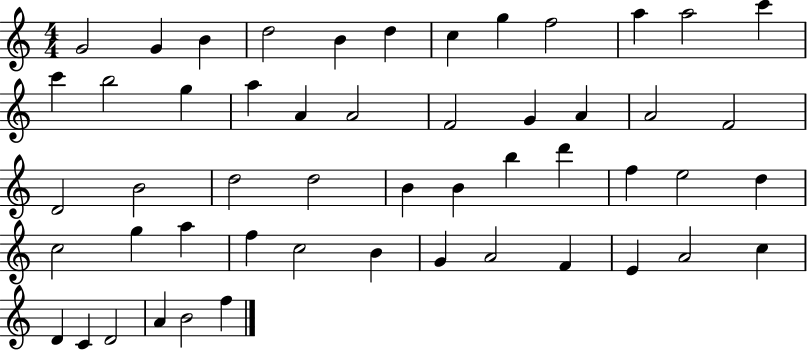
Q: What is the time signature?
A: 4/4